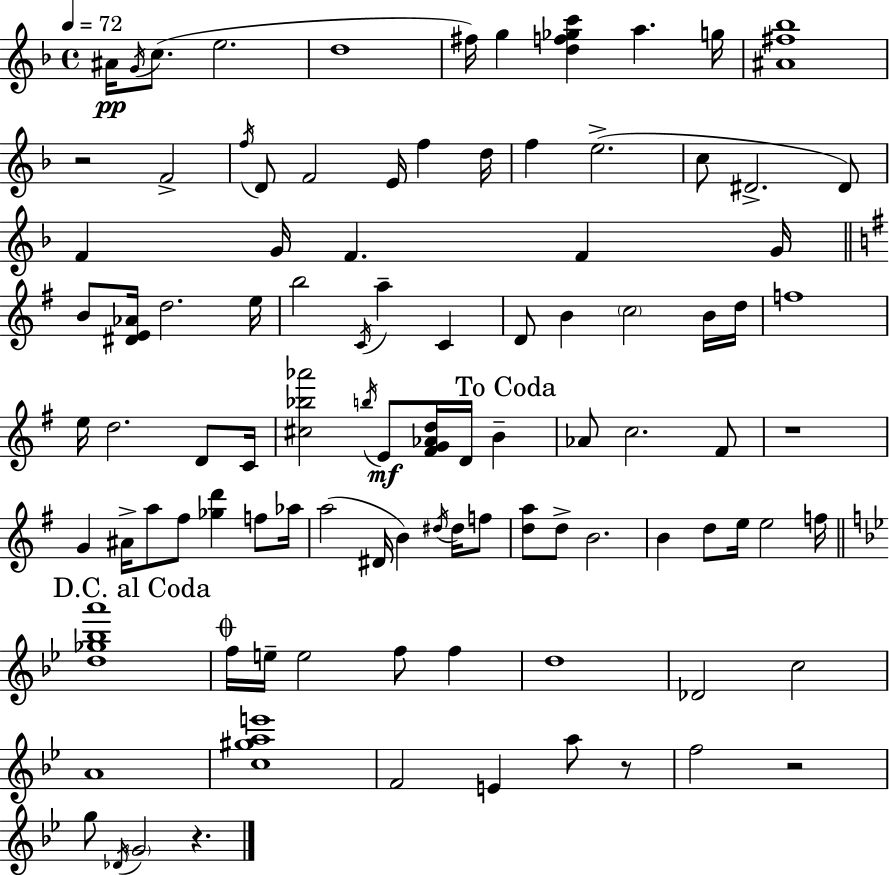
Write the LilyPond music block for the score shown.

{
  \clef treble
  \time 4/4
  \defaultTimeSignature
  \key f \major
  \tempo 4 = 72
  ais'16\pp \acciaccatura { g'16 }( c''8. e''2. | d''1 | fis''16) g''4 <d'' f'' ges'' c'''>4 a''4. g''16 | <ais' fis'' bes''>1 | \break r2 f'2-> | \acciaccatura { f''16 } d'8 f'2 e'16 f''4 d''16 | f''4 e''2.->( | c''8 dis'2.-> dis'8) | \break f'4 g'16 f'4. f'4 g'16 | \bar "||" \break \key g \major b'8 <dis' e' aes'>16 d''2. e''16 | b''2 \acciaccatura { c'16 } a''4-- c'4 | d'8 b'4 \parenthesize c''2 b'16 d''16 | f''1 | \break e''16 d''2. d'8 c'16 | <cis'' bes'' aes'''>2 \acciaccatura { b''16 } e'8\mf <fis' g' aes' d''>16 d'16 b'4-- | \once \override Score.RehearsalMark.break-visibility = #begin-of-line-invisible \once \override Score.RehearsalMark.self-alignment-X = #RIGHT \mark "To Coda" aes'8 c''2. fis'8 | r1 | \break g'4 ais'16-> a''8 fis''8 <ges'' d'''>4 f''8 aes''16 | a''2( dis'16 b'4) \acciaccatura { dis''16 } dis''16 f''8 | <d'' a''>8 d''8-> b'2. | b'4 d''8 e''16 e''2 f''16 | \break \bar "||" \break \key g \minor <d'' ges'' bes'' a'''>1 | \once \override Score.RehearsalMark.break-visibility = #begin-of-line-invisible \once \override Score.RehearsalMark.self-alignment-X = #RIGHT \mark "D.C. al Coda" <>^\markup { \musicglyph "scripts.coda" } f''16 e''16-- e''2 f''8 f''4 | d''1 | des'2 c''2 | \break a'1 | <c'' gis'' a'' e'''>1 | f'2 e'4 a''8 r8 | f''2 r2 | \break g''8 \acciaccatura { des'16 } \parenthesize g'2 r4. | \bar "|."
}